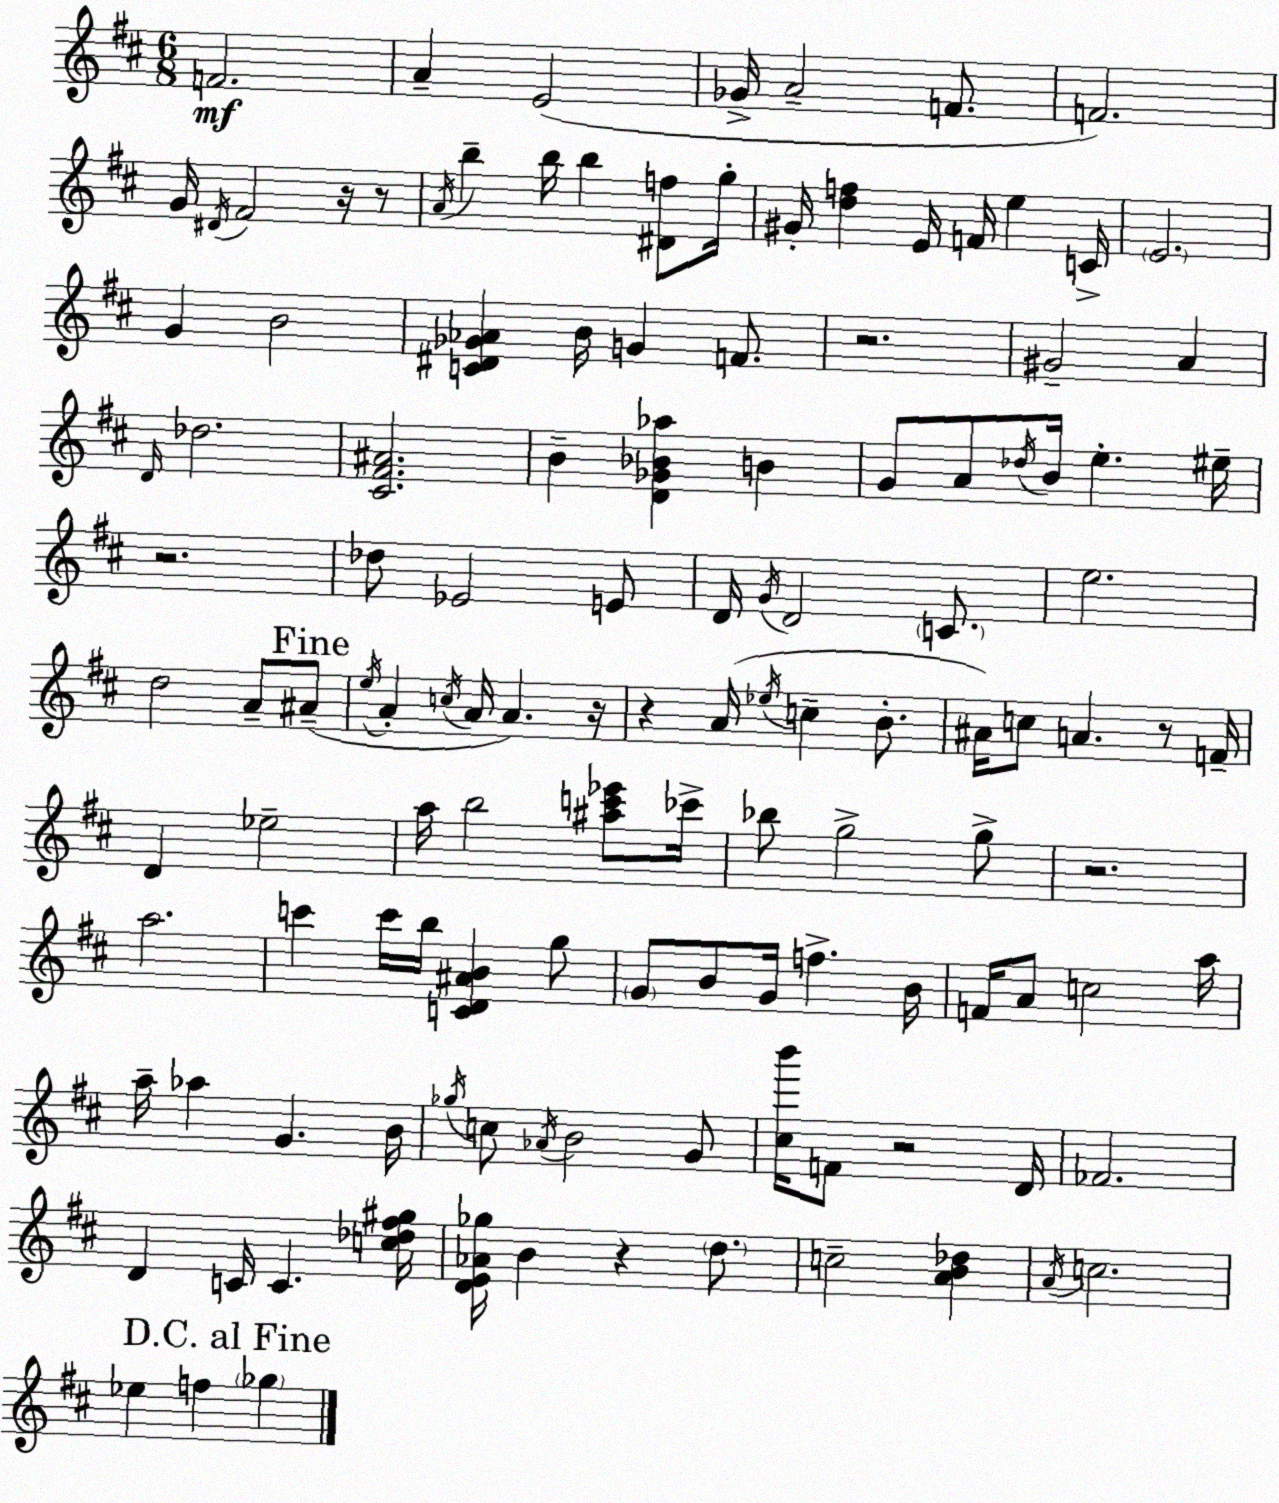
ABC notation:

X:1
T:
M:6/8
L:1/8
K:D
!mf!=F6 | !tenuto!A2 (E4 | !accent!_G/2 !tenuto!A4 =F3/2 | =F6) |
G/2 {/^D/2} F4 z/2 z | {/A/2} !tenuto!b2 b/2 b2 [^D=f] .g/2 | .^G/2 [d=f]2 E/2 =F/2 e2 !accent!=C/2 | E6 |
G2 B4 | [=C^D_G_A]2 B/2 =G2 =F3/2 | z6 | !tenuto!^G4 A2 |
{D/2} _d6 | [CF^A]6 | !tenuto!B2 [D_G_B_a]2 =B2 | G A {/_d/2} B/2 .e3 !tenuto!^e/2 |
z6 | _d _E4 =E | D/2 {/G/2} D4 =C3/2 | e6 |
d4 !tenuto!A (!tenuto!^A "^Fine"| {/e/2} .A2 {/=c/2} A/2 A3) z/2 | z2 (A/2 {/_e/2} !tenuto!=c2 .B3/2 | ^A/2) =c =A3 z !tenuto!=F/2 |
D2 !tenuto!_e4 | a/2 b4 [^a=c'_e'] !accent!_c'/2 | _b !accent!g4 !accent!g | z6 |
a6 | =c'2 =c'/2 b/2 [=CD^AB]2 g | G B G/2 !accent!=f3 B/2 | =F/2 A =c4 a/2 |
!tenuto!a/2 _a2 G3 B/2 | {/_g/2} =c {/_A/2} B4 =G | [cb']/2 =F z4 D/2 | _F6 |
D2 =C/2 =C3 [=c_df^g]/2 | [DE_A_g]/2 B2 z2 d3/2 | !tenuto!=c4 [AB_d]2 | {/A/2} =c6 |
_e2 =f2 _g2 "^D.C. al Fine"|]